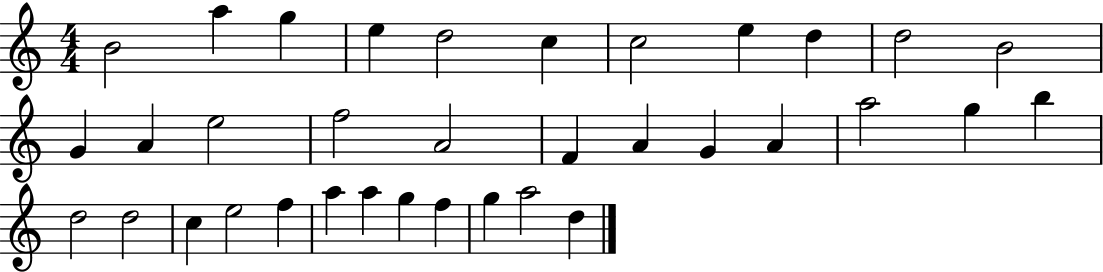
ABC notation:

X:1
T:
M:4/4
L:1/8
K:C
B4 a2 g2 | e2 d4 c2 | c4 e2 d2 | d4 B4 |
G2 A2 e4 | f4 A4 | F2 A2 G2 A2 | a4 g2 b2 |
d4 d4 | c2 e4 f2 | a2 a2 g2 f2 | g2 a4 d2 |]